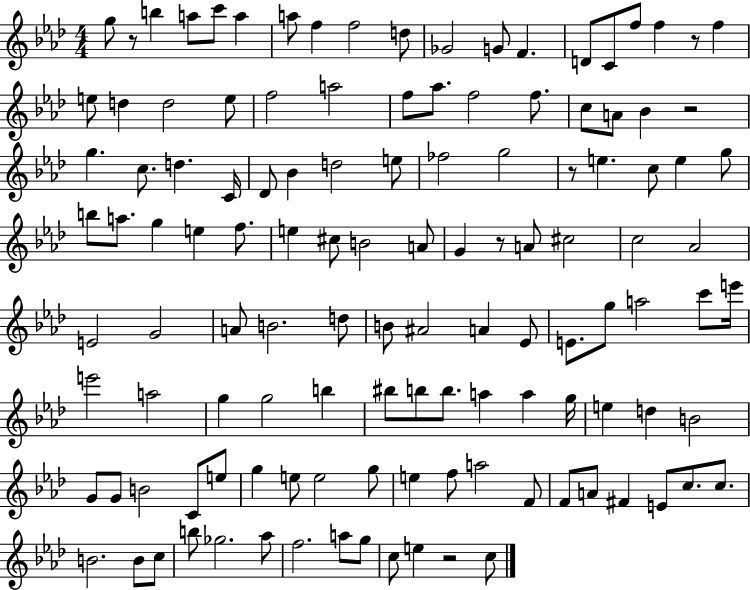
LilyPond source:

{
  \clef treble
  \numericTimeSignature
  \time 4/4
  \key aes \major
  g''8 r8 b''4 a''8 c'''8 a''4 | a''8 f''4 f''2 d''8 | ges'2 g'8 f'4. | d'8 c'8 f''8 f''4 r8 f''4 | \break e''8 d''4 d''2 e''8 | f''2 a''2 | f''8 aes''8. f''2 f''8. | c''8 a'8 bes'4 r2 | \break g''4. c''8. d''4. c'16 | des'8 bes'4 d''2 e''8 | fes''2 g''2 | r8 e''4. c''8 e''4 g''8 | \break b''8 a''8. g''4 e''4 f''8. | e''4 cis''8 b'2 a'8 | g'4 r8 a'8 cis''2 | c''2 aes'2 | \break e'2 g'2 | a'8 b'2. d''8 | b'8 ais'2 a'4 ees'8 | e'8. g''8 a''2 c'''8 e'''16 | \break e'''2 a''2 | g''4 g''2 b''4 | bis''8 b''8 b''8. a''4 a''4 g''16 | e''4 d''4 b'2 | \break g'8 g'8 b'2 c'8 e''8 | g''4 e''8 e''2 g''8 | e''4 f''8 a''2 f'8 | f'8 a'8 fis'4 e'8 c''8. c''8. | \break b'2. b'8 c''8 | b''8 ges''2. aes''8 | f''2. a''8 g''8 | c''8 e''4 r2 c''8 | \break \bar "|."
}